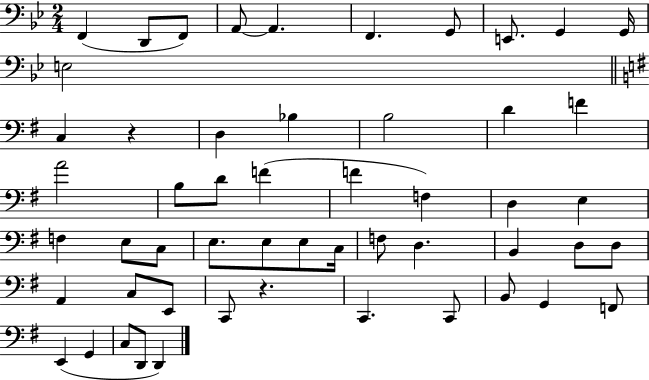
{
  \clef bass
  \numericTimeSignature
  \time 2/4
  \key bes \major
  f,4( d,8 f,8) | a,8~ a,4. | f,4. g,8 | e,8. g,4 g,16 | \break e2 | \bar "||" \break \key e \minor c4 r4 | d4 bes4 | b2 | d'4 f'4 | \break a'2 | b8 d'8 f'4( | f'4 f4) | d4 e4 | \break f4 e8 c8 | e8. e8 e8 c16 | f8 d4. | b,4 d8 d8 | \break a,4 c8 e,8 | c,8 r4. | c,4. c,8 | b,8 g,4 f,8 | \break e,4( g,4 | c8 d,8 d,4) | \bar "|."
}